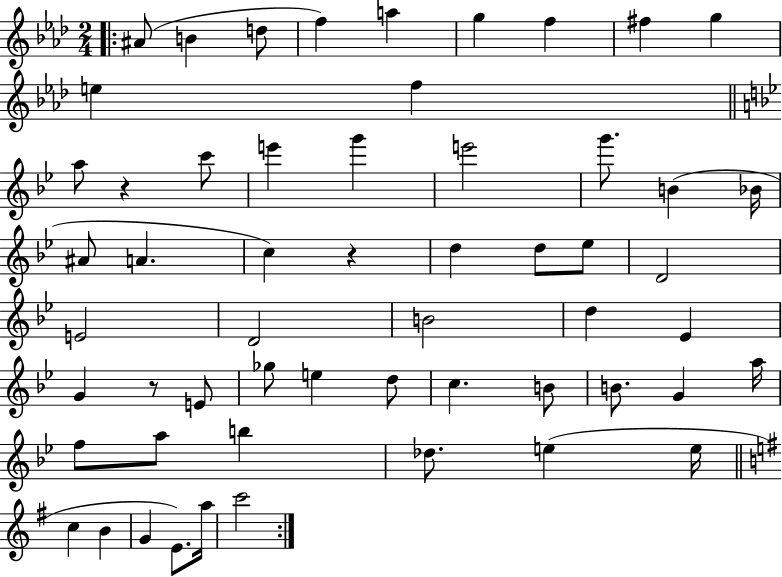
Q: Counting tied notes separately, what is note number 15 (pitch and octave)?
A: G6